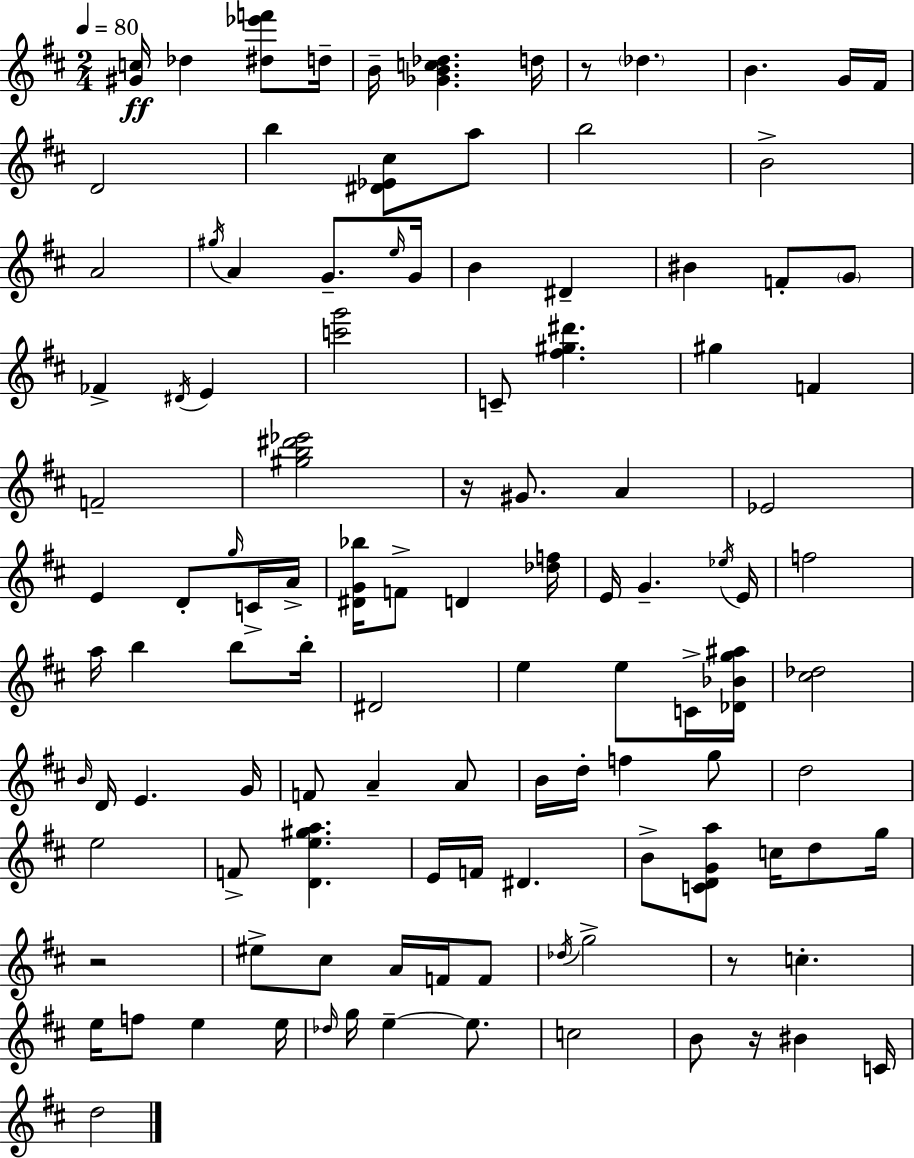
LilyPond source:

{
  \clef treble
  \numericTimeSignature
  \time 2/4
  \key d \major
  \tempo 4 = 80
  <gis' c''>16\ff des''4 <dis'' ees''' f'''>8 d''16-- | b'16-- <ges' b' c'' des''>4. d''16 | r8 \parenthesize des''4. | b'4. g'16 fis'16 | \break d'2 | b''4 <dis' ees' cis''>8 a''8 | b''2 | b'2-> | \break a'2 | \acciaccatura { gis''16 } a'4 g'8.-- \grace { e''16 } g'16 | b'4 dis'4-- | bis'4 f'8-. \parenthesize g'8 | \break fes'4-> \acciaccatura { dis'16 } e'4 | <c''' g'''>2 | c'8-- <fis'' gis'' dis'''>4. | gis''4 f'4 | \break f'2-- | <gis'' b'' dis''' ees'''>2 | r16 gis'8. a'4 | ees'2 | \break e'4 d'8-. \grace { g''16 } c'16-> a'16-> | <dis' g' bes''>16 f'8-> d'4 <des'' f''>16 | e'16 g'4.-- \acciaccatura { ees''16 } e'16 | f''2 | \break a''16 b''4 b''8 b''16-. | dis'2 | e''4 e''8 c'16-> <des' bes' g'' ais''>16 | <cis'' des''>2 | \break \grace { b'16 } d'16 e'4. g'16 | f'8 a'4-- a'8 | b'16 d''16-. f''4 g''8 | d''2 | \break e''2 | f'8-> <d' e'' gis'' a''>4. | e'16 f'16 dis'4. | b'8-> <c' d' g' a''>8 c''16 d''8 g''16 | \break r2 | eis''8-> cis''8 a'16 f'16 f'8 | \acciaccatura { des''16 } g''2-> | r8 c''4.-. | \break e''16 f''8 e''4 e''16 | \grace { des''16 } g''16 e''4--~ e''8. | c''2 | b'8 r16 bis'4 c'16 | \break d''2 | \bar "|."
}